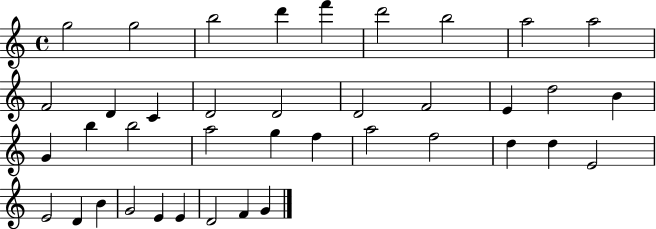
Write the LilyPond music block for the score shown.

{
  \clef treble
  \time 4/4
  \defaultTimeSignature
  \key c \major
  g''2 g''2 | b''2 d'''4 f'''4 | d'''2 b''2 | a''2 a''2 | \break f'2 d'4 c'4 | d'2 d'2 | d'2 f'2 | e'4 d''2 b'4 | \break g'4 b''4 b''2 | a''2 g''4 f''4 | a''2 f''2 | d''4 d''4 e'2 | \break e'2 d'4 b'4 | g'2 e'4 e'4 | d'2 f'4 g'4 | \bar "|."
}